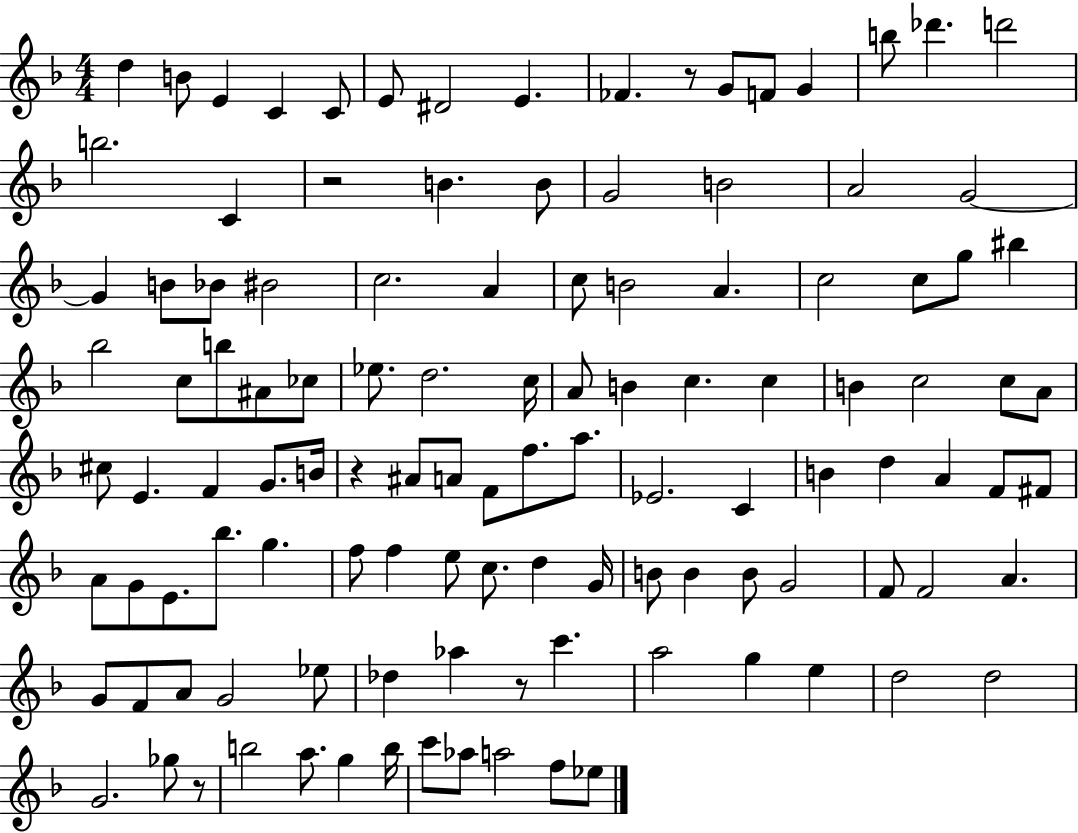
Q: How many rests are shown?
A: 5